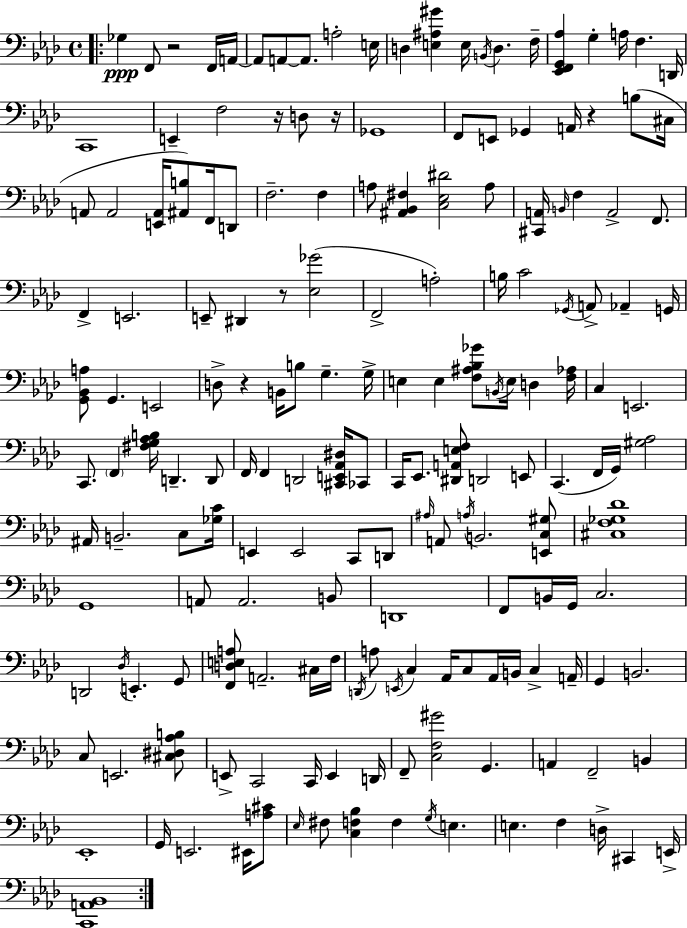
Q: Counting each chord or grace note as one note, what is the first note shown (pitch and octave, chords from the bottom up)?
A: Gb3